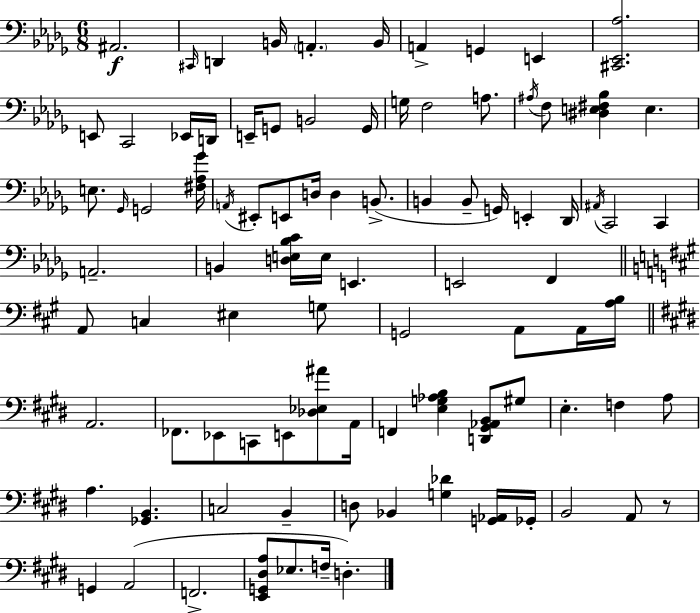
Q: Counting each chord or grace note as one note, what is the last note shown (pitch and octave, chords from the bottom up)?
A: D3